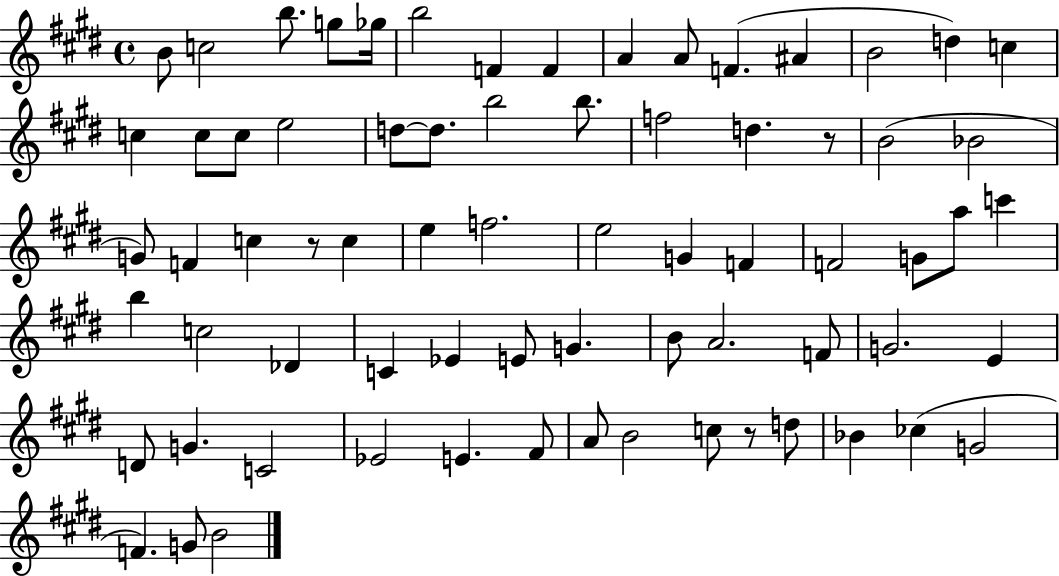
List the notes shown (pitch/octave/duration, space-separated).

B4/e C5/h B5/e. G5/e Gb5/s B5/h F4/q F4/q A4/q A4/e F4/q. A#4/q B4/h D5/q C5/q C5/q C5/e C5/e E5/h D5/e D5/e. B5/h B5/e. F5/h D5/q. R/e B4/h Bb4/h G4/e F4/q C5/q R/e C5/q E5/q F5/h. E5/h G4/q F4/q F4/h G4/e A5/e C6/q B5/q C5/h Db4/q C4/q Eb4/q E4/e G4/q. B4/e A4/h. F4/e G4/h. E4/q D4/e G4/q. C4/h Eb4/h E4/q. F#4/e A4/e B4/h C5/e R/e D5/e Bb4/q Cb5/q G4/h F4/q. G4/e B4/h